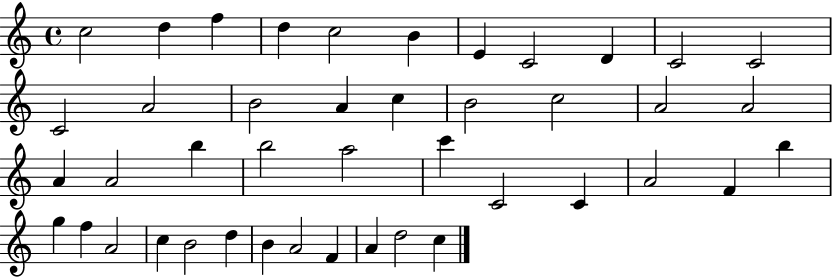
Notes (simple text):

C5/h D5/q F5/q D5/q C5/h B4/q E4/q C4/h D4/q C4/h C4/h C4/h A4/h B4/h A4/q C5/q B4/h C5/h A4/h A4/h A4/q A4/h B5/q B5/h A5/h C6/q C4/h C4/q A4/h F4/q B5/q G5/q F5/q A4/h C5/q B4/h D5/q B4/q A4/h F4/q A4/q D5/h C5/q